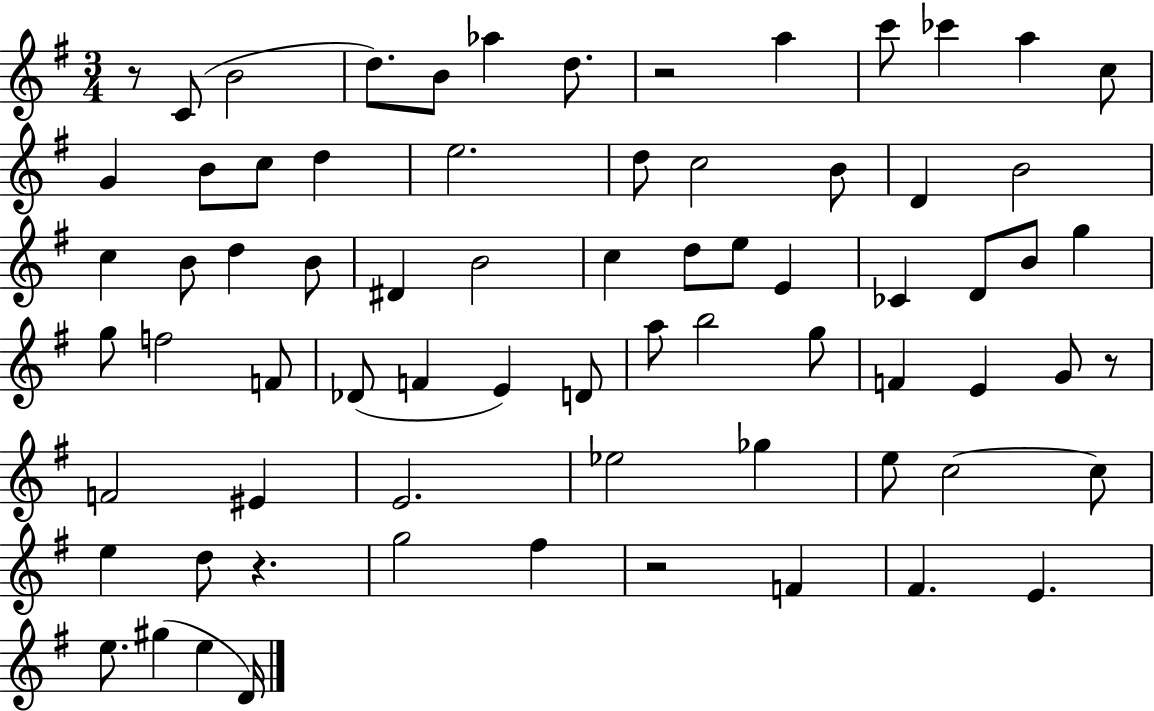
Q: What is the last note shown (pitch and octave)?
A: D4